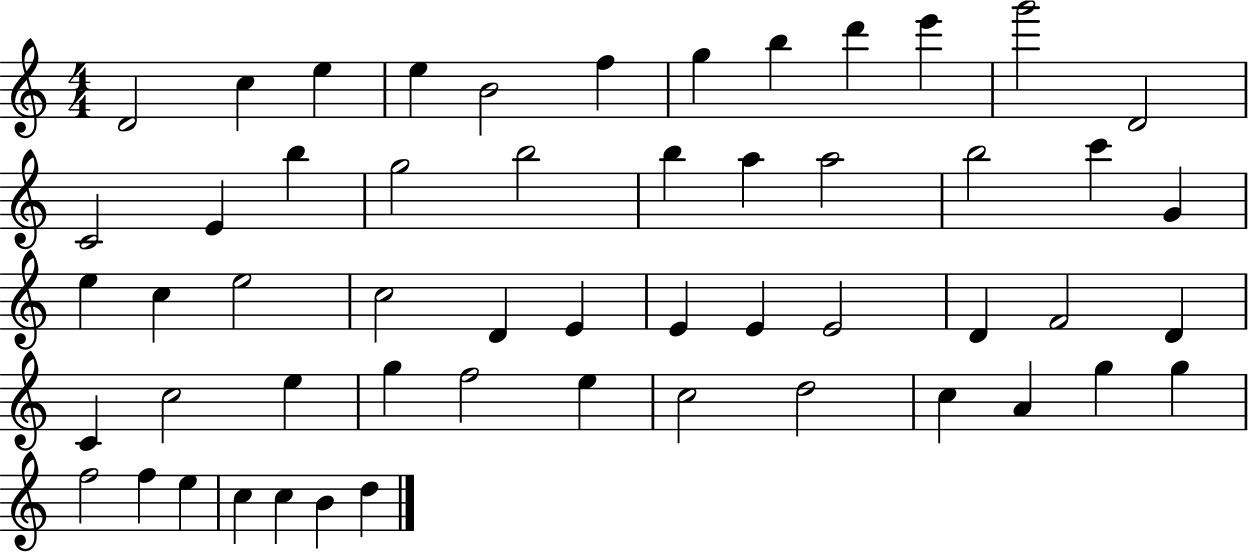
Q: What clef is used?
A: treble